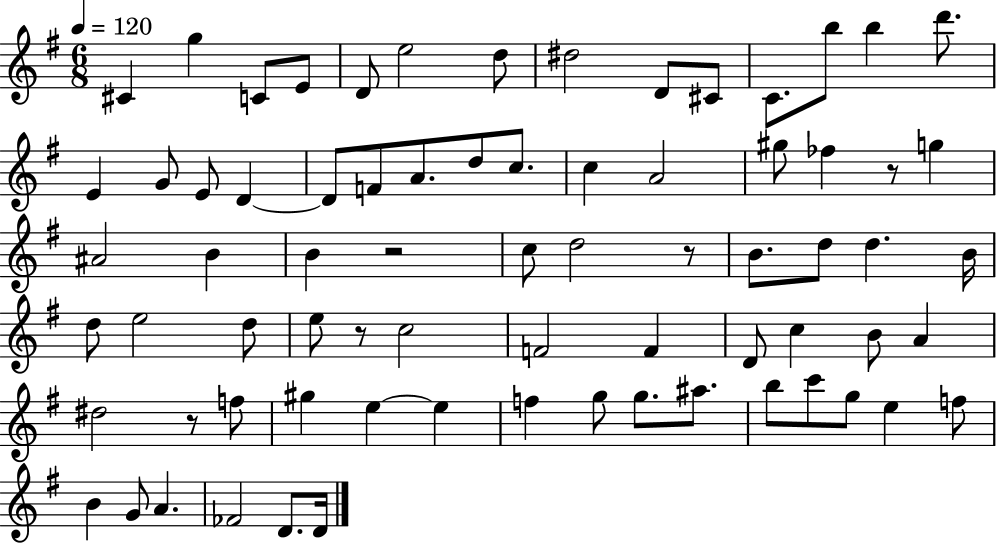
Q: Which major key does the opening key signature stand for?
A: G major